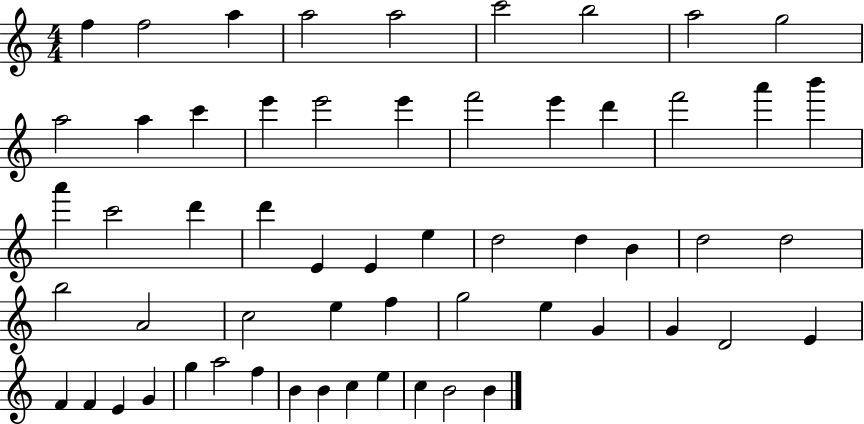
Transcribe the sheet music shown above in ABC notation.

X:1
T:
M:4/4
L:1/8
K:C
f2 f4 a2 | a4 a4 | c'4 b4 | a4 g4 |
a4 a2 c'2 | e'2 e'4 e'2 | f'4 e'2 d'2 | f'4 a'2 b'2 |
a'2 c'4 d'2 | d'2 E2 E2 e2 | d4 d2 B2 | d4 d4 |
b4 A4 | c4 e2 f2 | g4 e2 G2 | G2 D4 E2 |
F2 F2 E2 G2 | g2 a4 f2 | B2 B2 c2 e2 | c2 B4 B2 |]